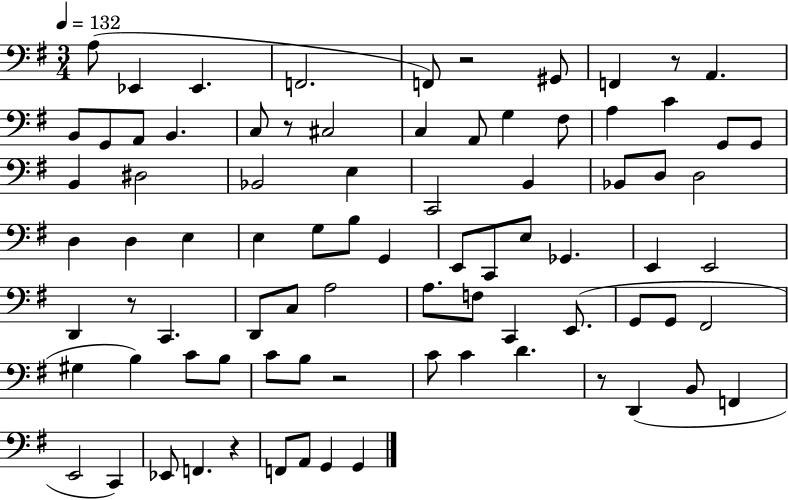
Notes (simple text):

A3/e Eb2/q Eb2/q. F2/h. F2/e R/h G#2/e F2/q R/e A2/q. B2/e G2/e A2/e B2/q. C3/e R/e C#3/h C3/q A2/e G3/q F#3/e A3/q C4/q G2/e G2/e B2/q D#3/h Bb2/h E3/q C2/h B2/q Bb2/e D3/e D3/h D3/q D3/q E3/q E3/q G3/e B3/e G2/q E2/e C2/e E3/e Gb2/q. E2/q E2/h D2/q R/e C2/q. D2/e C3/e A3/h A3/e. F3/e C2/q E2/e. G2/e G2/e F#2/h G#3/q B3/q C4/e B3/e C4/e B3/e R/h C4/e C4/q D4/q. R/e D2/q B2/e F2/q E2/h C2/q Eb2/e F2/q. R/q F2/e A2/e G2/q G2/q